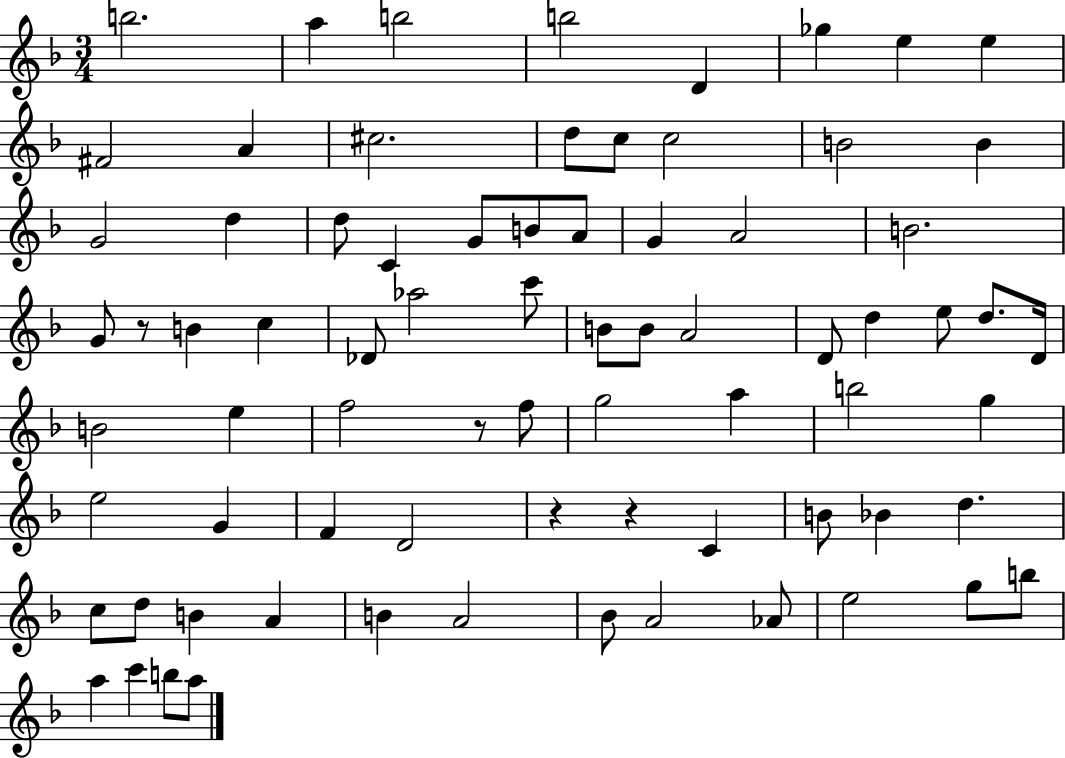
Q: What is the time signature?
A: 3/4